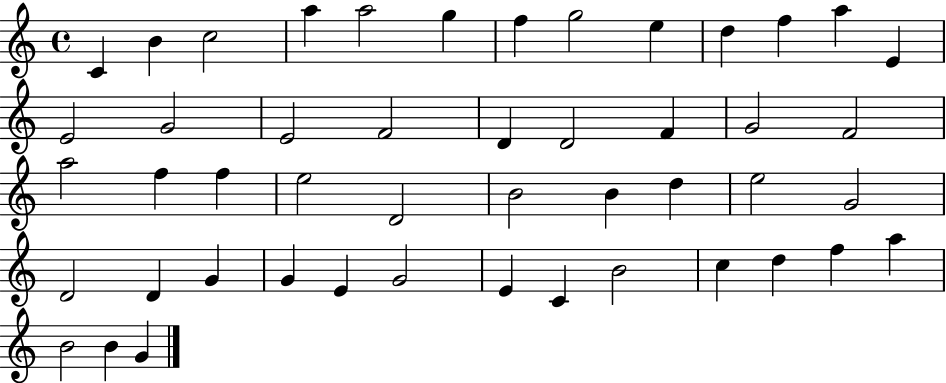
{
  \clef treble
  \time 4/4
  \defaultTimeSignature
  \key c \major
  c'4 b'4 c''2 | a''4 a''2 g''4 | f''4 g''2 e''4 | d''4 f''4 a''4 e'4 | \break e'2 g'2 | e'2 f'2 | d'4 d'2 f'4 | g'2 f'2 | \break a''2 f''4 f''4 | e''2 d'2 | b'2 b'4 d''4 | e''2 g'2 | \break d'2 d'4 g'4 | g'4 e'4 g'2 | e'4 c'4 b'2 | c''4 d''4 f''4 a''4 | \break b'2 b'4 g'4 | \bar "|."
}